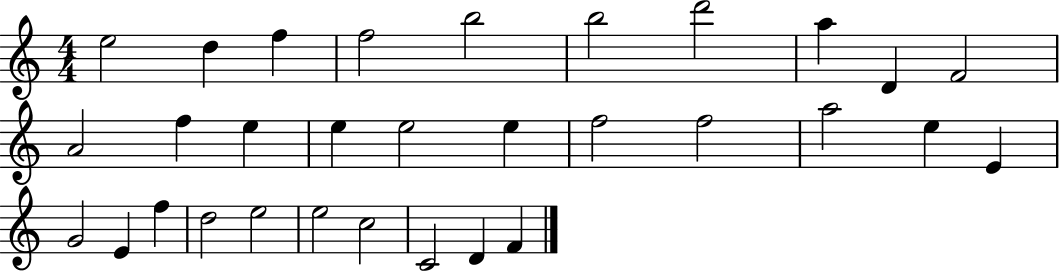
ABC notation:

X:1
T:
M:4/4
L:1/8
K:C
e4 d2 f2 | f4 b4 | b4 d'4 | a2 D2 F4 |
A4 f2 e2 | e2 e4 e2 | f4 f4 | a4 e2 E2 |
G4 E2 f2 | d4 e4 | e4 c4 | C4 D2 F2 |]